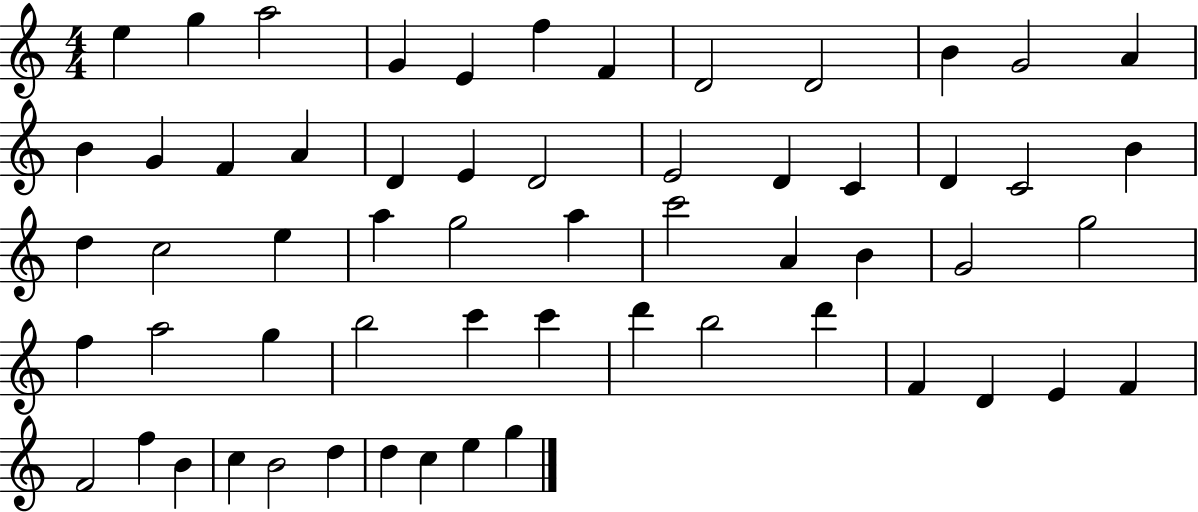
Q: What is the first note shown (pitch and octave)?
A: E5